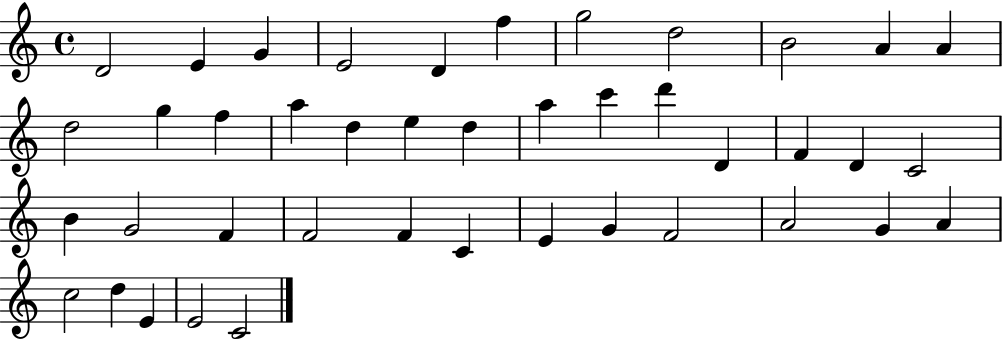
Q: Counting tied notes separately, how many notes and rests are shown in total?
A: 42